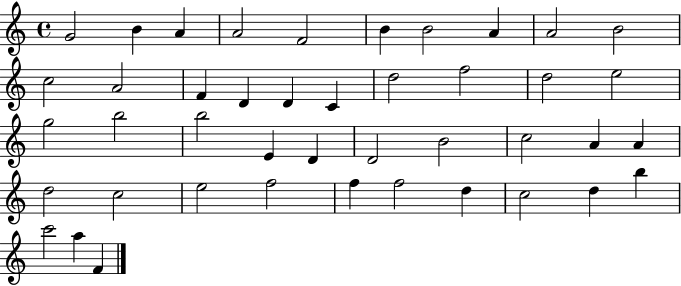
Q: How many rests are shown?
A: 0